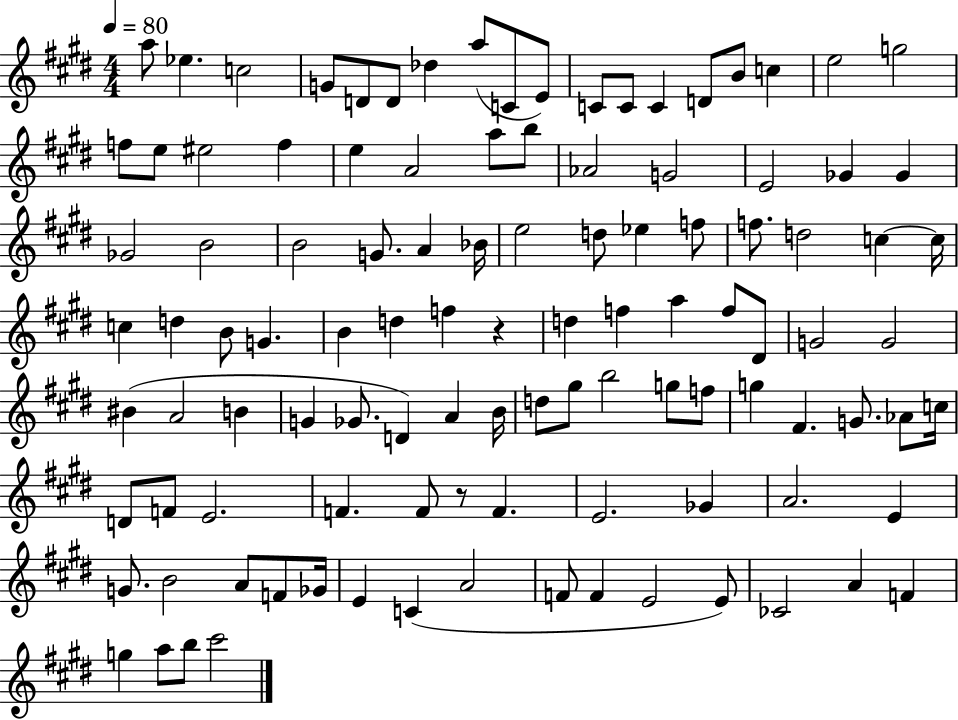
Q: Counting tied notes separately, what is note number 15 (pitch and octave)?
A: B4